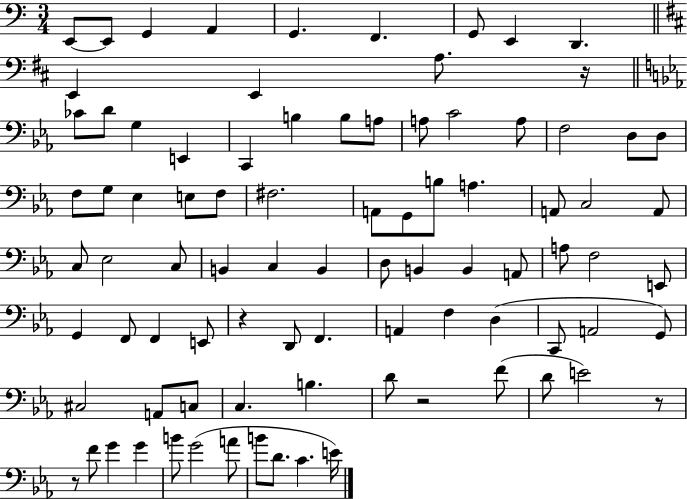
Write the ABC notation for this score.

X:1
T:
M:3/4
L:1/8
K:C clef=bass
E,,- E,, G,,2 A,,2 | G,,3 F,,3 | G,, E,,2 D,,3 ||
K:D clef=bass
E,,2 E,,2 A,3/2 z/2 ||
K:Cm clef=bass
_C D G,2 =E,,2 | C,,2 =B,2 =B, =A, | =A, C4 =A, | F,4 D, D, |
F, G, E,2 =E, F, | ^F,6 | =A,, G,, =B, =A,3 | =A,, C,4 =A,, |
C, E,4 C, | =B,,2 C,2 =B,,2 | D, =B,,2 =B,,2 =A,, | =A, F,4 =E,, |
G,,2 F,, F,,2 =E,, | z2 D,, F,,3 | =A,,2 F,2 (D,2 | C,, =A,,4 G,,) |
^C,4 =A,, =C, | C,3 =B,3 | D z4 (F | D =E4) z |
z F G2 G2 | =B (G4 =A | =B D3/2 C3 =E/2) |]